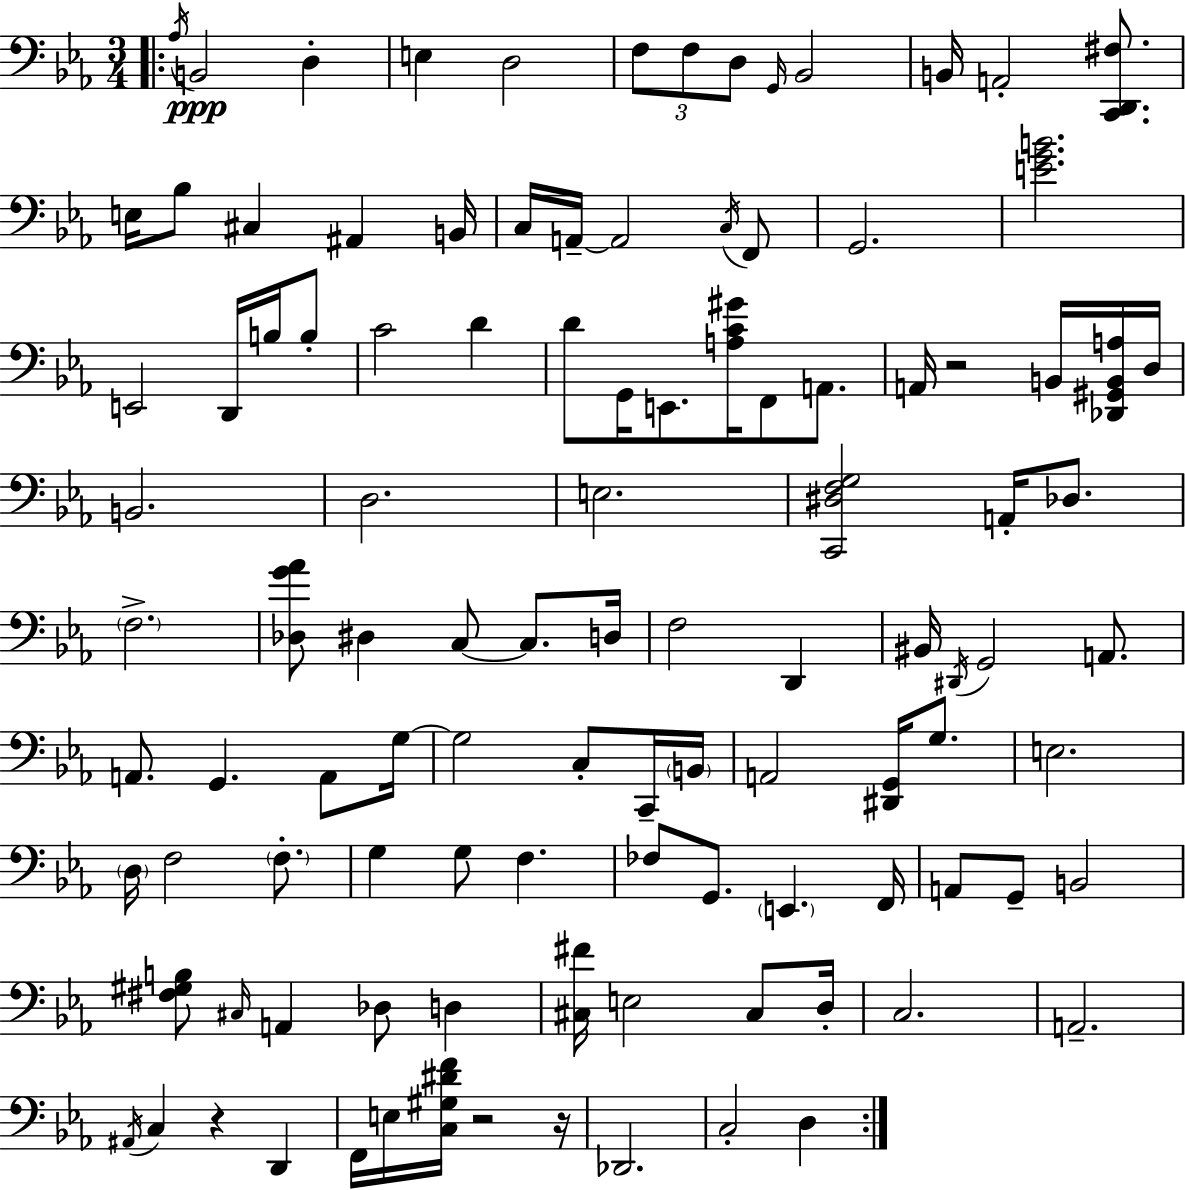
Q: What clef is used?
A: bass